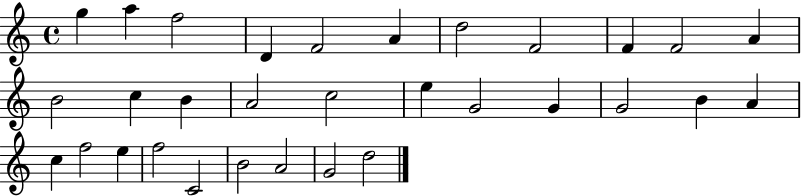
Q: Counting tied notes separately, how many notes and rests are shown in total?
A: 31